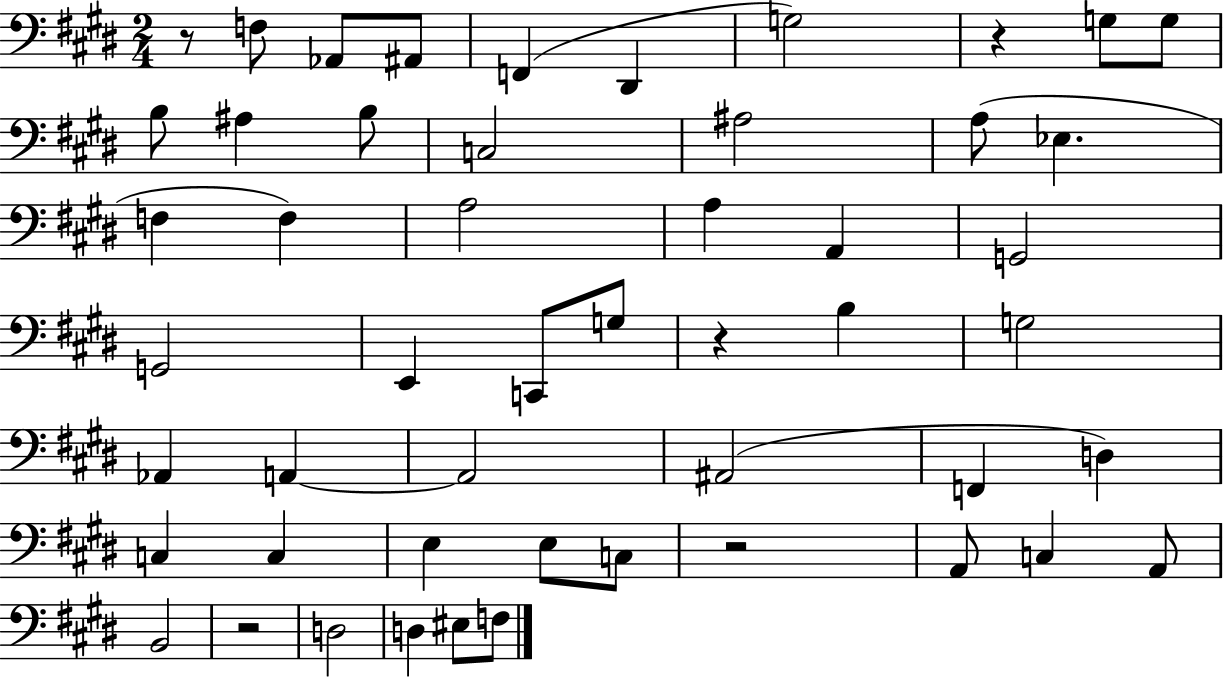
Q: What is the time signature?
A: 2/4